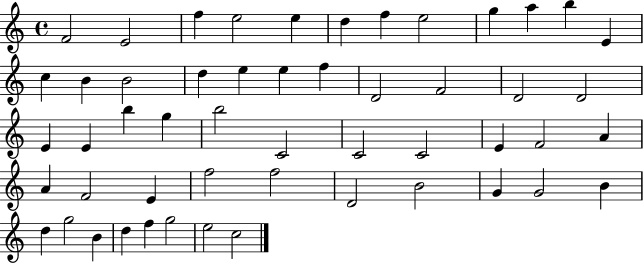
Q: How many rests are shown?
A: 0